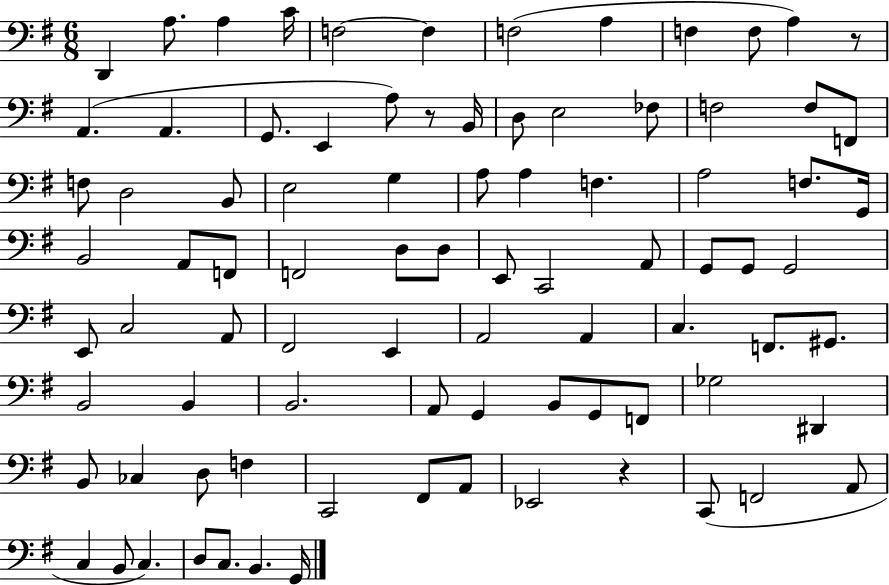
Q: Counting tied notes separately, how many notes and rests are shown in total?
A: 87